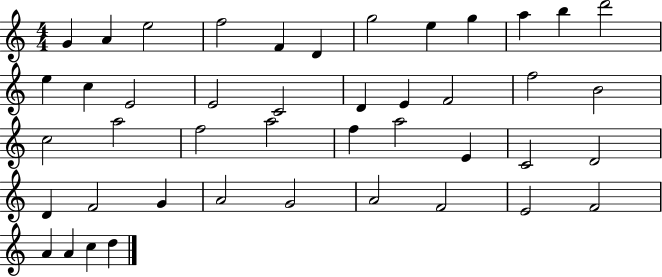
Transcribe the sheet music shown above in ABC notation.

X:1
T:
M:4/4
L:1/8
K:C
G2 A2 e4 | f4 F2 D2 | g4 e2 g2 | a2 b2 d'4 |
e2 c2 E4 | E4 C4 | D2 E2 F4 | f4 B4 |
c4 a4 | f4 a4 | f2 a4 E2 | C4 D4 |
D2 F4 G2 | A4 G4 | A4 F4 | E4 F4 |
A2 A2 c2 d2 |]